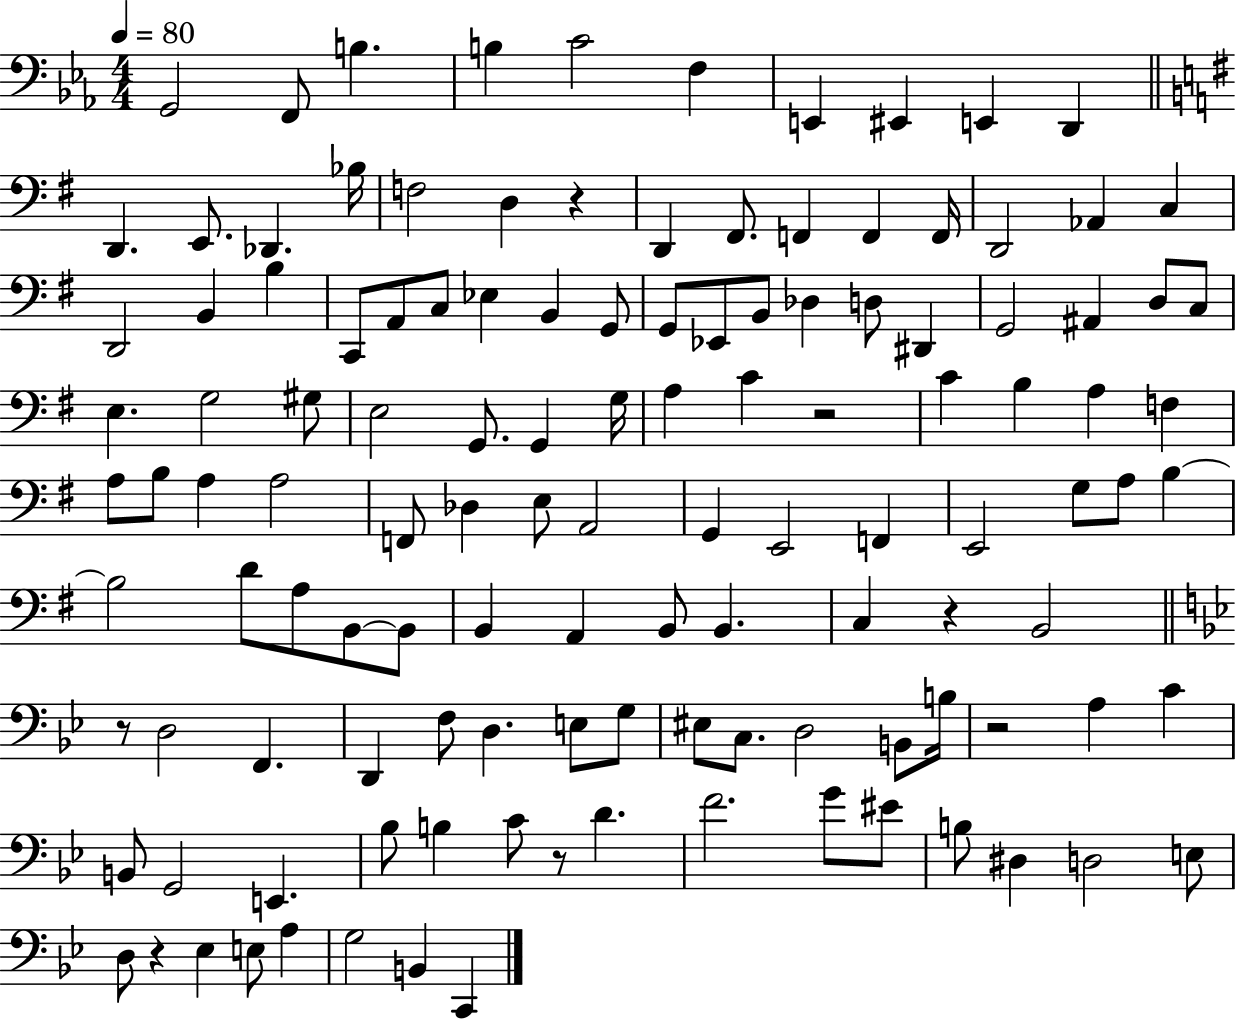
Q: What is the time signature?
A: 4/4